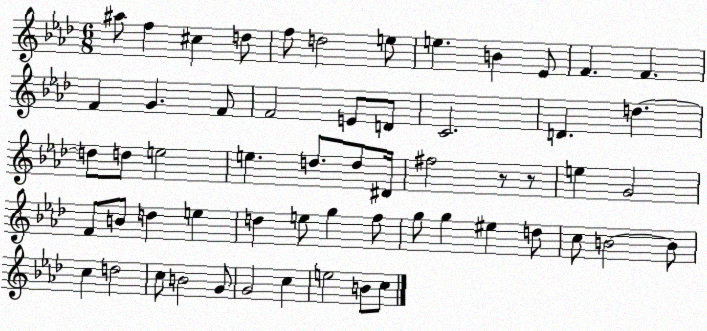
X:1
T:
M:6/8
L:1/8
K:Ab
^a f2 ^c2 =d | f =d4 =e | =e3 =B2 _E | F3 F3 |
F2 G3 F | F4 =E =D | C6 | =D3 =d3- |
=d =d =e4 | =e3 =d3/2 =d ^D/2 | ^f4 z z | =e2 G4 |
F =B =d2 =e2 | =d2 =e g2 f | g g2 ^e2 =d | c =B4- =B |
c2 =d4 | c =B4 G | G4 c2 | =e4 =B c |]